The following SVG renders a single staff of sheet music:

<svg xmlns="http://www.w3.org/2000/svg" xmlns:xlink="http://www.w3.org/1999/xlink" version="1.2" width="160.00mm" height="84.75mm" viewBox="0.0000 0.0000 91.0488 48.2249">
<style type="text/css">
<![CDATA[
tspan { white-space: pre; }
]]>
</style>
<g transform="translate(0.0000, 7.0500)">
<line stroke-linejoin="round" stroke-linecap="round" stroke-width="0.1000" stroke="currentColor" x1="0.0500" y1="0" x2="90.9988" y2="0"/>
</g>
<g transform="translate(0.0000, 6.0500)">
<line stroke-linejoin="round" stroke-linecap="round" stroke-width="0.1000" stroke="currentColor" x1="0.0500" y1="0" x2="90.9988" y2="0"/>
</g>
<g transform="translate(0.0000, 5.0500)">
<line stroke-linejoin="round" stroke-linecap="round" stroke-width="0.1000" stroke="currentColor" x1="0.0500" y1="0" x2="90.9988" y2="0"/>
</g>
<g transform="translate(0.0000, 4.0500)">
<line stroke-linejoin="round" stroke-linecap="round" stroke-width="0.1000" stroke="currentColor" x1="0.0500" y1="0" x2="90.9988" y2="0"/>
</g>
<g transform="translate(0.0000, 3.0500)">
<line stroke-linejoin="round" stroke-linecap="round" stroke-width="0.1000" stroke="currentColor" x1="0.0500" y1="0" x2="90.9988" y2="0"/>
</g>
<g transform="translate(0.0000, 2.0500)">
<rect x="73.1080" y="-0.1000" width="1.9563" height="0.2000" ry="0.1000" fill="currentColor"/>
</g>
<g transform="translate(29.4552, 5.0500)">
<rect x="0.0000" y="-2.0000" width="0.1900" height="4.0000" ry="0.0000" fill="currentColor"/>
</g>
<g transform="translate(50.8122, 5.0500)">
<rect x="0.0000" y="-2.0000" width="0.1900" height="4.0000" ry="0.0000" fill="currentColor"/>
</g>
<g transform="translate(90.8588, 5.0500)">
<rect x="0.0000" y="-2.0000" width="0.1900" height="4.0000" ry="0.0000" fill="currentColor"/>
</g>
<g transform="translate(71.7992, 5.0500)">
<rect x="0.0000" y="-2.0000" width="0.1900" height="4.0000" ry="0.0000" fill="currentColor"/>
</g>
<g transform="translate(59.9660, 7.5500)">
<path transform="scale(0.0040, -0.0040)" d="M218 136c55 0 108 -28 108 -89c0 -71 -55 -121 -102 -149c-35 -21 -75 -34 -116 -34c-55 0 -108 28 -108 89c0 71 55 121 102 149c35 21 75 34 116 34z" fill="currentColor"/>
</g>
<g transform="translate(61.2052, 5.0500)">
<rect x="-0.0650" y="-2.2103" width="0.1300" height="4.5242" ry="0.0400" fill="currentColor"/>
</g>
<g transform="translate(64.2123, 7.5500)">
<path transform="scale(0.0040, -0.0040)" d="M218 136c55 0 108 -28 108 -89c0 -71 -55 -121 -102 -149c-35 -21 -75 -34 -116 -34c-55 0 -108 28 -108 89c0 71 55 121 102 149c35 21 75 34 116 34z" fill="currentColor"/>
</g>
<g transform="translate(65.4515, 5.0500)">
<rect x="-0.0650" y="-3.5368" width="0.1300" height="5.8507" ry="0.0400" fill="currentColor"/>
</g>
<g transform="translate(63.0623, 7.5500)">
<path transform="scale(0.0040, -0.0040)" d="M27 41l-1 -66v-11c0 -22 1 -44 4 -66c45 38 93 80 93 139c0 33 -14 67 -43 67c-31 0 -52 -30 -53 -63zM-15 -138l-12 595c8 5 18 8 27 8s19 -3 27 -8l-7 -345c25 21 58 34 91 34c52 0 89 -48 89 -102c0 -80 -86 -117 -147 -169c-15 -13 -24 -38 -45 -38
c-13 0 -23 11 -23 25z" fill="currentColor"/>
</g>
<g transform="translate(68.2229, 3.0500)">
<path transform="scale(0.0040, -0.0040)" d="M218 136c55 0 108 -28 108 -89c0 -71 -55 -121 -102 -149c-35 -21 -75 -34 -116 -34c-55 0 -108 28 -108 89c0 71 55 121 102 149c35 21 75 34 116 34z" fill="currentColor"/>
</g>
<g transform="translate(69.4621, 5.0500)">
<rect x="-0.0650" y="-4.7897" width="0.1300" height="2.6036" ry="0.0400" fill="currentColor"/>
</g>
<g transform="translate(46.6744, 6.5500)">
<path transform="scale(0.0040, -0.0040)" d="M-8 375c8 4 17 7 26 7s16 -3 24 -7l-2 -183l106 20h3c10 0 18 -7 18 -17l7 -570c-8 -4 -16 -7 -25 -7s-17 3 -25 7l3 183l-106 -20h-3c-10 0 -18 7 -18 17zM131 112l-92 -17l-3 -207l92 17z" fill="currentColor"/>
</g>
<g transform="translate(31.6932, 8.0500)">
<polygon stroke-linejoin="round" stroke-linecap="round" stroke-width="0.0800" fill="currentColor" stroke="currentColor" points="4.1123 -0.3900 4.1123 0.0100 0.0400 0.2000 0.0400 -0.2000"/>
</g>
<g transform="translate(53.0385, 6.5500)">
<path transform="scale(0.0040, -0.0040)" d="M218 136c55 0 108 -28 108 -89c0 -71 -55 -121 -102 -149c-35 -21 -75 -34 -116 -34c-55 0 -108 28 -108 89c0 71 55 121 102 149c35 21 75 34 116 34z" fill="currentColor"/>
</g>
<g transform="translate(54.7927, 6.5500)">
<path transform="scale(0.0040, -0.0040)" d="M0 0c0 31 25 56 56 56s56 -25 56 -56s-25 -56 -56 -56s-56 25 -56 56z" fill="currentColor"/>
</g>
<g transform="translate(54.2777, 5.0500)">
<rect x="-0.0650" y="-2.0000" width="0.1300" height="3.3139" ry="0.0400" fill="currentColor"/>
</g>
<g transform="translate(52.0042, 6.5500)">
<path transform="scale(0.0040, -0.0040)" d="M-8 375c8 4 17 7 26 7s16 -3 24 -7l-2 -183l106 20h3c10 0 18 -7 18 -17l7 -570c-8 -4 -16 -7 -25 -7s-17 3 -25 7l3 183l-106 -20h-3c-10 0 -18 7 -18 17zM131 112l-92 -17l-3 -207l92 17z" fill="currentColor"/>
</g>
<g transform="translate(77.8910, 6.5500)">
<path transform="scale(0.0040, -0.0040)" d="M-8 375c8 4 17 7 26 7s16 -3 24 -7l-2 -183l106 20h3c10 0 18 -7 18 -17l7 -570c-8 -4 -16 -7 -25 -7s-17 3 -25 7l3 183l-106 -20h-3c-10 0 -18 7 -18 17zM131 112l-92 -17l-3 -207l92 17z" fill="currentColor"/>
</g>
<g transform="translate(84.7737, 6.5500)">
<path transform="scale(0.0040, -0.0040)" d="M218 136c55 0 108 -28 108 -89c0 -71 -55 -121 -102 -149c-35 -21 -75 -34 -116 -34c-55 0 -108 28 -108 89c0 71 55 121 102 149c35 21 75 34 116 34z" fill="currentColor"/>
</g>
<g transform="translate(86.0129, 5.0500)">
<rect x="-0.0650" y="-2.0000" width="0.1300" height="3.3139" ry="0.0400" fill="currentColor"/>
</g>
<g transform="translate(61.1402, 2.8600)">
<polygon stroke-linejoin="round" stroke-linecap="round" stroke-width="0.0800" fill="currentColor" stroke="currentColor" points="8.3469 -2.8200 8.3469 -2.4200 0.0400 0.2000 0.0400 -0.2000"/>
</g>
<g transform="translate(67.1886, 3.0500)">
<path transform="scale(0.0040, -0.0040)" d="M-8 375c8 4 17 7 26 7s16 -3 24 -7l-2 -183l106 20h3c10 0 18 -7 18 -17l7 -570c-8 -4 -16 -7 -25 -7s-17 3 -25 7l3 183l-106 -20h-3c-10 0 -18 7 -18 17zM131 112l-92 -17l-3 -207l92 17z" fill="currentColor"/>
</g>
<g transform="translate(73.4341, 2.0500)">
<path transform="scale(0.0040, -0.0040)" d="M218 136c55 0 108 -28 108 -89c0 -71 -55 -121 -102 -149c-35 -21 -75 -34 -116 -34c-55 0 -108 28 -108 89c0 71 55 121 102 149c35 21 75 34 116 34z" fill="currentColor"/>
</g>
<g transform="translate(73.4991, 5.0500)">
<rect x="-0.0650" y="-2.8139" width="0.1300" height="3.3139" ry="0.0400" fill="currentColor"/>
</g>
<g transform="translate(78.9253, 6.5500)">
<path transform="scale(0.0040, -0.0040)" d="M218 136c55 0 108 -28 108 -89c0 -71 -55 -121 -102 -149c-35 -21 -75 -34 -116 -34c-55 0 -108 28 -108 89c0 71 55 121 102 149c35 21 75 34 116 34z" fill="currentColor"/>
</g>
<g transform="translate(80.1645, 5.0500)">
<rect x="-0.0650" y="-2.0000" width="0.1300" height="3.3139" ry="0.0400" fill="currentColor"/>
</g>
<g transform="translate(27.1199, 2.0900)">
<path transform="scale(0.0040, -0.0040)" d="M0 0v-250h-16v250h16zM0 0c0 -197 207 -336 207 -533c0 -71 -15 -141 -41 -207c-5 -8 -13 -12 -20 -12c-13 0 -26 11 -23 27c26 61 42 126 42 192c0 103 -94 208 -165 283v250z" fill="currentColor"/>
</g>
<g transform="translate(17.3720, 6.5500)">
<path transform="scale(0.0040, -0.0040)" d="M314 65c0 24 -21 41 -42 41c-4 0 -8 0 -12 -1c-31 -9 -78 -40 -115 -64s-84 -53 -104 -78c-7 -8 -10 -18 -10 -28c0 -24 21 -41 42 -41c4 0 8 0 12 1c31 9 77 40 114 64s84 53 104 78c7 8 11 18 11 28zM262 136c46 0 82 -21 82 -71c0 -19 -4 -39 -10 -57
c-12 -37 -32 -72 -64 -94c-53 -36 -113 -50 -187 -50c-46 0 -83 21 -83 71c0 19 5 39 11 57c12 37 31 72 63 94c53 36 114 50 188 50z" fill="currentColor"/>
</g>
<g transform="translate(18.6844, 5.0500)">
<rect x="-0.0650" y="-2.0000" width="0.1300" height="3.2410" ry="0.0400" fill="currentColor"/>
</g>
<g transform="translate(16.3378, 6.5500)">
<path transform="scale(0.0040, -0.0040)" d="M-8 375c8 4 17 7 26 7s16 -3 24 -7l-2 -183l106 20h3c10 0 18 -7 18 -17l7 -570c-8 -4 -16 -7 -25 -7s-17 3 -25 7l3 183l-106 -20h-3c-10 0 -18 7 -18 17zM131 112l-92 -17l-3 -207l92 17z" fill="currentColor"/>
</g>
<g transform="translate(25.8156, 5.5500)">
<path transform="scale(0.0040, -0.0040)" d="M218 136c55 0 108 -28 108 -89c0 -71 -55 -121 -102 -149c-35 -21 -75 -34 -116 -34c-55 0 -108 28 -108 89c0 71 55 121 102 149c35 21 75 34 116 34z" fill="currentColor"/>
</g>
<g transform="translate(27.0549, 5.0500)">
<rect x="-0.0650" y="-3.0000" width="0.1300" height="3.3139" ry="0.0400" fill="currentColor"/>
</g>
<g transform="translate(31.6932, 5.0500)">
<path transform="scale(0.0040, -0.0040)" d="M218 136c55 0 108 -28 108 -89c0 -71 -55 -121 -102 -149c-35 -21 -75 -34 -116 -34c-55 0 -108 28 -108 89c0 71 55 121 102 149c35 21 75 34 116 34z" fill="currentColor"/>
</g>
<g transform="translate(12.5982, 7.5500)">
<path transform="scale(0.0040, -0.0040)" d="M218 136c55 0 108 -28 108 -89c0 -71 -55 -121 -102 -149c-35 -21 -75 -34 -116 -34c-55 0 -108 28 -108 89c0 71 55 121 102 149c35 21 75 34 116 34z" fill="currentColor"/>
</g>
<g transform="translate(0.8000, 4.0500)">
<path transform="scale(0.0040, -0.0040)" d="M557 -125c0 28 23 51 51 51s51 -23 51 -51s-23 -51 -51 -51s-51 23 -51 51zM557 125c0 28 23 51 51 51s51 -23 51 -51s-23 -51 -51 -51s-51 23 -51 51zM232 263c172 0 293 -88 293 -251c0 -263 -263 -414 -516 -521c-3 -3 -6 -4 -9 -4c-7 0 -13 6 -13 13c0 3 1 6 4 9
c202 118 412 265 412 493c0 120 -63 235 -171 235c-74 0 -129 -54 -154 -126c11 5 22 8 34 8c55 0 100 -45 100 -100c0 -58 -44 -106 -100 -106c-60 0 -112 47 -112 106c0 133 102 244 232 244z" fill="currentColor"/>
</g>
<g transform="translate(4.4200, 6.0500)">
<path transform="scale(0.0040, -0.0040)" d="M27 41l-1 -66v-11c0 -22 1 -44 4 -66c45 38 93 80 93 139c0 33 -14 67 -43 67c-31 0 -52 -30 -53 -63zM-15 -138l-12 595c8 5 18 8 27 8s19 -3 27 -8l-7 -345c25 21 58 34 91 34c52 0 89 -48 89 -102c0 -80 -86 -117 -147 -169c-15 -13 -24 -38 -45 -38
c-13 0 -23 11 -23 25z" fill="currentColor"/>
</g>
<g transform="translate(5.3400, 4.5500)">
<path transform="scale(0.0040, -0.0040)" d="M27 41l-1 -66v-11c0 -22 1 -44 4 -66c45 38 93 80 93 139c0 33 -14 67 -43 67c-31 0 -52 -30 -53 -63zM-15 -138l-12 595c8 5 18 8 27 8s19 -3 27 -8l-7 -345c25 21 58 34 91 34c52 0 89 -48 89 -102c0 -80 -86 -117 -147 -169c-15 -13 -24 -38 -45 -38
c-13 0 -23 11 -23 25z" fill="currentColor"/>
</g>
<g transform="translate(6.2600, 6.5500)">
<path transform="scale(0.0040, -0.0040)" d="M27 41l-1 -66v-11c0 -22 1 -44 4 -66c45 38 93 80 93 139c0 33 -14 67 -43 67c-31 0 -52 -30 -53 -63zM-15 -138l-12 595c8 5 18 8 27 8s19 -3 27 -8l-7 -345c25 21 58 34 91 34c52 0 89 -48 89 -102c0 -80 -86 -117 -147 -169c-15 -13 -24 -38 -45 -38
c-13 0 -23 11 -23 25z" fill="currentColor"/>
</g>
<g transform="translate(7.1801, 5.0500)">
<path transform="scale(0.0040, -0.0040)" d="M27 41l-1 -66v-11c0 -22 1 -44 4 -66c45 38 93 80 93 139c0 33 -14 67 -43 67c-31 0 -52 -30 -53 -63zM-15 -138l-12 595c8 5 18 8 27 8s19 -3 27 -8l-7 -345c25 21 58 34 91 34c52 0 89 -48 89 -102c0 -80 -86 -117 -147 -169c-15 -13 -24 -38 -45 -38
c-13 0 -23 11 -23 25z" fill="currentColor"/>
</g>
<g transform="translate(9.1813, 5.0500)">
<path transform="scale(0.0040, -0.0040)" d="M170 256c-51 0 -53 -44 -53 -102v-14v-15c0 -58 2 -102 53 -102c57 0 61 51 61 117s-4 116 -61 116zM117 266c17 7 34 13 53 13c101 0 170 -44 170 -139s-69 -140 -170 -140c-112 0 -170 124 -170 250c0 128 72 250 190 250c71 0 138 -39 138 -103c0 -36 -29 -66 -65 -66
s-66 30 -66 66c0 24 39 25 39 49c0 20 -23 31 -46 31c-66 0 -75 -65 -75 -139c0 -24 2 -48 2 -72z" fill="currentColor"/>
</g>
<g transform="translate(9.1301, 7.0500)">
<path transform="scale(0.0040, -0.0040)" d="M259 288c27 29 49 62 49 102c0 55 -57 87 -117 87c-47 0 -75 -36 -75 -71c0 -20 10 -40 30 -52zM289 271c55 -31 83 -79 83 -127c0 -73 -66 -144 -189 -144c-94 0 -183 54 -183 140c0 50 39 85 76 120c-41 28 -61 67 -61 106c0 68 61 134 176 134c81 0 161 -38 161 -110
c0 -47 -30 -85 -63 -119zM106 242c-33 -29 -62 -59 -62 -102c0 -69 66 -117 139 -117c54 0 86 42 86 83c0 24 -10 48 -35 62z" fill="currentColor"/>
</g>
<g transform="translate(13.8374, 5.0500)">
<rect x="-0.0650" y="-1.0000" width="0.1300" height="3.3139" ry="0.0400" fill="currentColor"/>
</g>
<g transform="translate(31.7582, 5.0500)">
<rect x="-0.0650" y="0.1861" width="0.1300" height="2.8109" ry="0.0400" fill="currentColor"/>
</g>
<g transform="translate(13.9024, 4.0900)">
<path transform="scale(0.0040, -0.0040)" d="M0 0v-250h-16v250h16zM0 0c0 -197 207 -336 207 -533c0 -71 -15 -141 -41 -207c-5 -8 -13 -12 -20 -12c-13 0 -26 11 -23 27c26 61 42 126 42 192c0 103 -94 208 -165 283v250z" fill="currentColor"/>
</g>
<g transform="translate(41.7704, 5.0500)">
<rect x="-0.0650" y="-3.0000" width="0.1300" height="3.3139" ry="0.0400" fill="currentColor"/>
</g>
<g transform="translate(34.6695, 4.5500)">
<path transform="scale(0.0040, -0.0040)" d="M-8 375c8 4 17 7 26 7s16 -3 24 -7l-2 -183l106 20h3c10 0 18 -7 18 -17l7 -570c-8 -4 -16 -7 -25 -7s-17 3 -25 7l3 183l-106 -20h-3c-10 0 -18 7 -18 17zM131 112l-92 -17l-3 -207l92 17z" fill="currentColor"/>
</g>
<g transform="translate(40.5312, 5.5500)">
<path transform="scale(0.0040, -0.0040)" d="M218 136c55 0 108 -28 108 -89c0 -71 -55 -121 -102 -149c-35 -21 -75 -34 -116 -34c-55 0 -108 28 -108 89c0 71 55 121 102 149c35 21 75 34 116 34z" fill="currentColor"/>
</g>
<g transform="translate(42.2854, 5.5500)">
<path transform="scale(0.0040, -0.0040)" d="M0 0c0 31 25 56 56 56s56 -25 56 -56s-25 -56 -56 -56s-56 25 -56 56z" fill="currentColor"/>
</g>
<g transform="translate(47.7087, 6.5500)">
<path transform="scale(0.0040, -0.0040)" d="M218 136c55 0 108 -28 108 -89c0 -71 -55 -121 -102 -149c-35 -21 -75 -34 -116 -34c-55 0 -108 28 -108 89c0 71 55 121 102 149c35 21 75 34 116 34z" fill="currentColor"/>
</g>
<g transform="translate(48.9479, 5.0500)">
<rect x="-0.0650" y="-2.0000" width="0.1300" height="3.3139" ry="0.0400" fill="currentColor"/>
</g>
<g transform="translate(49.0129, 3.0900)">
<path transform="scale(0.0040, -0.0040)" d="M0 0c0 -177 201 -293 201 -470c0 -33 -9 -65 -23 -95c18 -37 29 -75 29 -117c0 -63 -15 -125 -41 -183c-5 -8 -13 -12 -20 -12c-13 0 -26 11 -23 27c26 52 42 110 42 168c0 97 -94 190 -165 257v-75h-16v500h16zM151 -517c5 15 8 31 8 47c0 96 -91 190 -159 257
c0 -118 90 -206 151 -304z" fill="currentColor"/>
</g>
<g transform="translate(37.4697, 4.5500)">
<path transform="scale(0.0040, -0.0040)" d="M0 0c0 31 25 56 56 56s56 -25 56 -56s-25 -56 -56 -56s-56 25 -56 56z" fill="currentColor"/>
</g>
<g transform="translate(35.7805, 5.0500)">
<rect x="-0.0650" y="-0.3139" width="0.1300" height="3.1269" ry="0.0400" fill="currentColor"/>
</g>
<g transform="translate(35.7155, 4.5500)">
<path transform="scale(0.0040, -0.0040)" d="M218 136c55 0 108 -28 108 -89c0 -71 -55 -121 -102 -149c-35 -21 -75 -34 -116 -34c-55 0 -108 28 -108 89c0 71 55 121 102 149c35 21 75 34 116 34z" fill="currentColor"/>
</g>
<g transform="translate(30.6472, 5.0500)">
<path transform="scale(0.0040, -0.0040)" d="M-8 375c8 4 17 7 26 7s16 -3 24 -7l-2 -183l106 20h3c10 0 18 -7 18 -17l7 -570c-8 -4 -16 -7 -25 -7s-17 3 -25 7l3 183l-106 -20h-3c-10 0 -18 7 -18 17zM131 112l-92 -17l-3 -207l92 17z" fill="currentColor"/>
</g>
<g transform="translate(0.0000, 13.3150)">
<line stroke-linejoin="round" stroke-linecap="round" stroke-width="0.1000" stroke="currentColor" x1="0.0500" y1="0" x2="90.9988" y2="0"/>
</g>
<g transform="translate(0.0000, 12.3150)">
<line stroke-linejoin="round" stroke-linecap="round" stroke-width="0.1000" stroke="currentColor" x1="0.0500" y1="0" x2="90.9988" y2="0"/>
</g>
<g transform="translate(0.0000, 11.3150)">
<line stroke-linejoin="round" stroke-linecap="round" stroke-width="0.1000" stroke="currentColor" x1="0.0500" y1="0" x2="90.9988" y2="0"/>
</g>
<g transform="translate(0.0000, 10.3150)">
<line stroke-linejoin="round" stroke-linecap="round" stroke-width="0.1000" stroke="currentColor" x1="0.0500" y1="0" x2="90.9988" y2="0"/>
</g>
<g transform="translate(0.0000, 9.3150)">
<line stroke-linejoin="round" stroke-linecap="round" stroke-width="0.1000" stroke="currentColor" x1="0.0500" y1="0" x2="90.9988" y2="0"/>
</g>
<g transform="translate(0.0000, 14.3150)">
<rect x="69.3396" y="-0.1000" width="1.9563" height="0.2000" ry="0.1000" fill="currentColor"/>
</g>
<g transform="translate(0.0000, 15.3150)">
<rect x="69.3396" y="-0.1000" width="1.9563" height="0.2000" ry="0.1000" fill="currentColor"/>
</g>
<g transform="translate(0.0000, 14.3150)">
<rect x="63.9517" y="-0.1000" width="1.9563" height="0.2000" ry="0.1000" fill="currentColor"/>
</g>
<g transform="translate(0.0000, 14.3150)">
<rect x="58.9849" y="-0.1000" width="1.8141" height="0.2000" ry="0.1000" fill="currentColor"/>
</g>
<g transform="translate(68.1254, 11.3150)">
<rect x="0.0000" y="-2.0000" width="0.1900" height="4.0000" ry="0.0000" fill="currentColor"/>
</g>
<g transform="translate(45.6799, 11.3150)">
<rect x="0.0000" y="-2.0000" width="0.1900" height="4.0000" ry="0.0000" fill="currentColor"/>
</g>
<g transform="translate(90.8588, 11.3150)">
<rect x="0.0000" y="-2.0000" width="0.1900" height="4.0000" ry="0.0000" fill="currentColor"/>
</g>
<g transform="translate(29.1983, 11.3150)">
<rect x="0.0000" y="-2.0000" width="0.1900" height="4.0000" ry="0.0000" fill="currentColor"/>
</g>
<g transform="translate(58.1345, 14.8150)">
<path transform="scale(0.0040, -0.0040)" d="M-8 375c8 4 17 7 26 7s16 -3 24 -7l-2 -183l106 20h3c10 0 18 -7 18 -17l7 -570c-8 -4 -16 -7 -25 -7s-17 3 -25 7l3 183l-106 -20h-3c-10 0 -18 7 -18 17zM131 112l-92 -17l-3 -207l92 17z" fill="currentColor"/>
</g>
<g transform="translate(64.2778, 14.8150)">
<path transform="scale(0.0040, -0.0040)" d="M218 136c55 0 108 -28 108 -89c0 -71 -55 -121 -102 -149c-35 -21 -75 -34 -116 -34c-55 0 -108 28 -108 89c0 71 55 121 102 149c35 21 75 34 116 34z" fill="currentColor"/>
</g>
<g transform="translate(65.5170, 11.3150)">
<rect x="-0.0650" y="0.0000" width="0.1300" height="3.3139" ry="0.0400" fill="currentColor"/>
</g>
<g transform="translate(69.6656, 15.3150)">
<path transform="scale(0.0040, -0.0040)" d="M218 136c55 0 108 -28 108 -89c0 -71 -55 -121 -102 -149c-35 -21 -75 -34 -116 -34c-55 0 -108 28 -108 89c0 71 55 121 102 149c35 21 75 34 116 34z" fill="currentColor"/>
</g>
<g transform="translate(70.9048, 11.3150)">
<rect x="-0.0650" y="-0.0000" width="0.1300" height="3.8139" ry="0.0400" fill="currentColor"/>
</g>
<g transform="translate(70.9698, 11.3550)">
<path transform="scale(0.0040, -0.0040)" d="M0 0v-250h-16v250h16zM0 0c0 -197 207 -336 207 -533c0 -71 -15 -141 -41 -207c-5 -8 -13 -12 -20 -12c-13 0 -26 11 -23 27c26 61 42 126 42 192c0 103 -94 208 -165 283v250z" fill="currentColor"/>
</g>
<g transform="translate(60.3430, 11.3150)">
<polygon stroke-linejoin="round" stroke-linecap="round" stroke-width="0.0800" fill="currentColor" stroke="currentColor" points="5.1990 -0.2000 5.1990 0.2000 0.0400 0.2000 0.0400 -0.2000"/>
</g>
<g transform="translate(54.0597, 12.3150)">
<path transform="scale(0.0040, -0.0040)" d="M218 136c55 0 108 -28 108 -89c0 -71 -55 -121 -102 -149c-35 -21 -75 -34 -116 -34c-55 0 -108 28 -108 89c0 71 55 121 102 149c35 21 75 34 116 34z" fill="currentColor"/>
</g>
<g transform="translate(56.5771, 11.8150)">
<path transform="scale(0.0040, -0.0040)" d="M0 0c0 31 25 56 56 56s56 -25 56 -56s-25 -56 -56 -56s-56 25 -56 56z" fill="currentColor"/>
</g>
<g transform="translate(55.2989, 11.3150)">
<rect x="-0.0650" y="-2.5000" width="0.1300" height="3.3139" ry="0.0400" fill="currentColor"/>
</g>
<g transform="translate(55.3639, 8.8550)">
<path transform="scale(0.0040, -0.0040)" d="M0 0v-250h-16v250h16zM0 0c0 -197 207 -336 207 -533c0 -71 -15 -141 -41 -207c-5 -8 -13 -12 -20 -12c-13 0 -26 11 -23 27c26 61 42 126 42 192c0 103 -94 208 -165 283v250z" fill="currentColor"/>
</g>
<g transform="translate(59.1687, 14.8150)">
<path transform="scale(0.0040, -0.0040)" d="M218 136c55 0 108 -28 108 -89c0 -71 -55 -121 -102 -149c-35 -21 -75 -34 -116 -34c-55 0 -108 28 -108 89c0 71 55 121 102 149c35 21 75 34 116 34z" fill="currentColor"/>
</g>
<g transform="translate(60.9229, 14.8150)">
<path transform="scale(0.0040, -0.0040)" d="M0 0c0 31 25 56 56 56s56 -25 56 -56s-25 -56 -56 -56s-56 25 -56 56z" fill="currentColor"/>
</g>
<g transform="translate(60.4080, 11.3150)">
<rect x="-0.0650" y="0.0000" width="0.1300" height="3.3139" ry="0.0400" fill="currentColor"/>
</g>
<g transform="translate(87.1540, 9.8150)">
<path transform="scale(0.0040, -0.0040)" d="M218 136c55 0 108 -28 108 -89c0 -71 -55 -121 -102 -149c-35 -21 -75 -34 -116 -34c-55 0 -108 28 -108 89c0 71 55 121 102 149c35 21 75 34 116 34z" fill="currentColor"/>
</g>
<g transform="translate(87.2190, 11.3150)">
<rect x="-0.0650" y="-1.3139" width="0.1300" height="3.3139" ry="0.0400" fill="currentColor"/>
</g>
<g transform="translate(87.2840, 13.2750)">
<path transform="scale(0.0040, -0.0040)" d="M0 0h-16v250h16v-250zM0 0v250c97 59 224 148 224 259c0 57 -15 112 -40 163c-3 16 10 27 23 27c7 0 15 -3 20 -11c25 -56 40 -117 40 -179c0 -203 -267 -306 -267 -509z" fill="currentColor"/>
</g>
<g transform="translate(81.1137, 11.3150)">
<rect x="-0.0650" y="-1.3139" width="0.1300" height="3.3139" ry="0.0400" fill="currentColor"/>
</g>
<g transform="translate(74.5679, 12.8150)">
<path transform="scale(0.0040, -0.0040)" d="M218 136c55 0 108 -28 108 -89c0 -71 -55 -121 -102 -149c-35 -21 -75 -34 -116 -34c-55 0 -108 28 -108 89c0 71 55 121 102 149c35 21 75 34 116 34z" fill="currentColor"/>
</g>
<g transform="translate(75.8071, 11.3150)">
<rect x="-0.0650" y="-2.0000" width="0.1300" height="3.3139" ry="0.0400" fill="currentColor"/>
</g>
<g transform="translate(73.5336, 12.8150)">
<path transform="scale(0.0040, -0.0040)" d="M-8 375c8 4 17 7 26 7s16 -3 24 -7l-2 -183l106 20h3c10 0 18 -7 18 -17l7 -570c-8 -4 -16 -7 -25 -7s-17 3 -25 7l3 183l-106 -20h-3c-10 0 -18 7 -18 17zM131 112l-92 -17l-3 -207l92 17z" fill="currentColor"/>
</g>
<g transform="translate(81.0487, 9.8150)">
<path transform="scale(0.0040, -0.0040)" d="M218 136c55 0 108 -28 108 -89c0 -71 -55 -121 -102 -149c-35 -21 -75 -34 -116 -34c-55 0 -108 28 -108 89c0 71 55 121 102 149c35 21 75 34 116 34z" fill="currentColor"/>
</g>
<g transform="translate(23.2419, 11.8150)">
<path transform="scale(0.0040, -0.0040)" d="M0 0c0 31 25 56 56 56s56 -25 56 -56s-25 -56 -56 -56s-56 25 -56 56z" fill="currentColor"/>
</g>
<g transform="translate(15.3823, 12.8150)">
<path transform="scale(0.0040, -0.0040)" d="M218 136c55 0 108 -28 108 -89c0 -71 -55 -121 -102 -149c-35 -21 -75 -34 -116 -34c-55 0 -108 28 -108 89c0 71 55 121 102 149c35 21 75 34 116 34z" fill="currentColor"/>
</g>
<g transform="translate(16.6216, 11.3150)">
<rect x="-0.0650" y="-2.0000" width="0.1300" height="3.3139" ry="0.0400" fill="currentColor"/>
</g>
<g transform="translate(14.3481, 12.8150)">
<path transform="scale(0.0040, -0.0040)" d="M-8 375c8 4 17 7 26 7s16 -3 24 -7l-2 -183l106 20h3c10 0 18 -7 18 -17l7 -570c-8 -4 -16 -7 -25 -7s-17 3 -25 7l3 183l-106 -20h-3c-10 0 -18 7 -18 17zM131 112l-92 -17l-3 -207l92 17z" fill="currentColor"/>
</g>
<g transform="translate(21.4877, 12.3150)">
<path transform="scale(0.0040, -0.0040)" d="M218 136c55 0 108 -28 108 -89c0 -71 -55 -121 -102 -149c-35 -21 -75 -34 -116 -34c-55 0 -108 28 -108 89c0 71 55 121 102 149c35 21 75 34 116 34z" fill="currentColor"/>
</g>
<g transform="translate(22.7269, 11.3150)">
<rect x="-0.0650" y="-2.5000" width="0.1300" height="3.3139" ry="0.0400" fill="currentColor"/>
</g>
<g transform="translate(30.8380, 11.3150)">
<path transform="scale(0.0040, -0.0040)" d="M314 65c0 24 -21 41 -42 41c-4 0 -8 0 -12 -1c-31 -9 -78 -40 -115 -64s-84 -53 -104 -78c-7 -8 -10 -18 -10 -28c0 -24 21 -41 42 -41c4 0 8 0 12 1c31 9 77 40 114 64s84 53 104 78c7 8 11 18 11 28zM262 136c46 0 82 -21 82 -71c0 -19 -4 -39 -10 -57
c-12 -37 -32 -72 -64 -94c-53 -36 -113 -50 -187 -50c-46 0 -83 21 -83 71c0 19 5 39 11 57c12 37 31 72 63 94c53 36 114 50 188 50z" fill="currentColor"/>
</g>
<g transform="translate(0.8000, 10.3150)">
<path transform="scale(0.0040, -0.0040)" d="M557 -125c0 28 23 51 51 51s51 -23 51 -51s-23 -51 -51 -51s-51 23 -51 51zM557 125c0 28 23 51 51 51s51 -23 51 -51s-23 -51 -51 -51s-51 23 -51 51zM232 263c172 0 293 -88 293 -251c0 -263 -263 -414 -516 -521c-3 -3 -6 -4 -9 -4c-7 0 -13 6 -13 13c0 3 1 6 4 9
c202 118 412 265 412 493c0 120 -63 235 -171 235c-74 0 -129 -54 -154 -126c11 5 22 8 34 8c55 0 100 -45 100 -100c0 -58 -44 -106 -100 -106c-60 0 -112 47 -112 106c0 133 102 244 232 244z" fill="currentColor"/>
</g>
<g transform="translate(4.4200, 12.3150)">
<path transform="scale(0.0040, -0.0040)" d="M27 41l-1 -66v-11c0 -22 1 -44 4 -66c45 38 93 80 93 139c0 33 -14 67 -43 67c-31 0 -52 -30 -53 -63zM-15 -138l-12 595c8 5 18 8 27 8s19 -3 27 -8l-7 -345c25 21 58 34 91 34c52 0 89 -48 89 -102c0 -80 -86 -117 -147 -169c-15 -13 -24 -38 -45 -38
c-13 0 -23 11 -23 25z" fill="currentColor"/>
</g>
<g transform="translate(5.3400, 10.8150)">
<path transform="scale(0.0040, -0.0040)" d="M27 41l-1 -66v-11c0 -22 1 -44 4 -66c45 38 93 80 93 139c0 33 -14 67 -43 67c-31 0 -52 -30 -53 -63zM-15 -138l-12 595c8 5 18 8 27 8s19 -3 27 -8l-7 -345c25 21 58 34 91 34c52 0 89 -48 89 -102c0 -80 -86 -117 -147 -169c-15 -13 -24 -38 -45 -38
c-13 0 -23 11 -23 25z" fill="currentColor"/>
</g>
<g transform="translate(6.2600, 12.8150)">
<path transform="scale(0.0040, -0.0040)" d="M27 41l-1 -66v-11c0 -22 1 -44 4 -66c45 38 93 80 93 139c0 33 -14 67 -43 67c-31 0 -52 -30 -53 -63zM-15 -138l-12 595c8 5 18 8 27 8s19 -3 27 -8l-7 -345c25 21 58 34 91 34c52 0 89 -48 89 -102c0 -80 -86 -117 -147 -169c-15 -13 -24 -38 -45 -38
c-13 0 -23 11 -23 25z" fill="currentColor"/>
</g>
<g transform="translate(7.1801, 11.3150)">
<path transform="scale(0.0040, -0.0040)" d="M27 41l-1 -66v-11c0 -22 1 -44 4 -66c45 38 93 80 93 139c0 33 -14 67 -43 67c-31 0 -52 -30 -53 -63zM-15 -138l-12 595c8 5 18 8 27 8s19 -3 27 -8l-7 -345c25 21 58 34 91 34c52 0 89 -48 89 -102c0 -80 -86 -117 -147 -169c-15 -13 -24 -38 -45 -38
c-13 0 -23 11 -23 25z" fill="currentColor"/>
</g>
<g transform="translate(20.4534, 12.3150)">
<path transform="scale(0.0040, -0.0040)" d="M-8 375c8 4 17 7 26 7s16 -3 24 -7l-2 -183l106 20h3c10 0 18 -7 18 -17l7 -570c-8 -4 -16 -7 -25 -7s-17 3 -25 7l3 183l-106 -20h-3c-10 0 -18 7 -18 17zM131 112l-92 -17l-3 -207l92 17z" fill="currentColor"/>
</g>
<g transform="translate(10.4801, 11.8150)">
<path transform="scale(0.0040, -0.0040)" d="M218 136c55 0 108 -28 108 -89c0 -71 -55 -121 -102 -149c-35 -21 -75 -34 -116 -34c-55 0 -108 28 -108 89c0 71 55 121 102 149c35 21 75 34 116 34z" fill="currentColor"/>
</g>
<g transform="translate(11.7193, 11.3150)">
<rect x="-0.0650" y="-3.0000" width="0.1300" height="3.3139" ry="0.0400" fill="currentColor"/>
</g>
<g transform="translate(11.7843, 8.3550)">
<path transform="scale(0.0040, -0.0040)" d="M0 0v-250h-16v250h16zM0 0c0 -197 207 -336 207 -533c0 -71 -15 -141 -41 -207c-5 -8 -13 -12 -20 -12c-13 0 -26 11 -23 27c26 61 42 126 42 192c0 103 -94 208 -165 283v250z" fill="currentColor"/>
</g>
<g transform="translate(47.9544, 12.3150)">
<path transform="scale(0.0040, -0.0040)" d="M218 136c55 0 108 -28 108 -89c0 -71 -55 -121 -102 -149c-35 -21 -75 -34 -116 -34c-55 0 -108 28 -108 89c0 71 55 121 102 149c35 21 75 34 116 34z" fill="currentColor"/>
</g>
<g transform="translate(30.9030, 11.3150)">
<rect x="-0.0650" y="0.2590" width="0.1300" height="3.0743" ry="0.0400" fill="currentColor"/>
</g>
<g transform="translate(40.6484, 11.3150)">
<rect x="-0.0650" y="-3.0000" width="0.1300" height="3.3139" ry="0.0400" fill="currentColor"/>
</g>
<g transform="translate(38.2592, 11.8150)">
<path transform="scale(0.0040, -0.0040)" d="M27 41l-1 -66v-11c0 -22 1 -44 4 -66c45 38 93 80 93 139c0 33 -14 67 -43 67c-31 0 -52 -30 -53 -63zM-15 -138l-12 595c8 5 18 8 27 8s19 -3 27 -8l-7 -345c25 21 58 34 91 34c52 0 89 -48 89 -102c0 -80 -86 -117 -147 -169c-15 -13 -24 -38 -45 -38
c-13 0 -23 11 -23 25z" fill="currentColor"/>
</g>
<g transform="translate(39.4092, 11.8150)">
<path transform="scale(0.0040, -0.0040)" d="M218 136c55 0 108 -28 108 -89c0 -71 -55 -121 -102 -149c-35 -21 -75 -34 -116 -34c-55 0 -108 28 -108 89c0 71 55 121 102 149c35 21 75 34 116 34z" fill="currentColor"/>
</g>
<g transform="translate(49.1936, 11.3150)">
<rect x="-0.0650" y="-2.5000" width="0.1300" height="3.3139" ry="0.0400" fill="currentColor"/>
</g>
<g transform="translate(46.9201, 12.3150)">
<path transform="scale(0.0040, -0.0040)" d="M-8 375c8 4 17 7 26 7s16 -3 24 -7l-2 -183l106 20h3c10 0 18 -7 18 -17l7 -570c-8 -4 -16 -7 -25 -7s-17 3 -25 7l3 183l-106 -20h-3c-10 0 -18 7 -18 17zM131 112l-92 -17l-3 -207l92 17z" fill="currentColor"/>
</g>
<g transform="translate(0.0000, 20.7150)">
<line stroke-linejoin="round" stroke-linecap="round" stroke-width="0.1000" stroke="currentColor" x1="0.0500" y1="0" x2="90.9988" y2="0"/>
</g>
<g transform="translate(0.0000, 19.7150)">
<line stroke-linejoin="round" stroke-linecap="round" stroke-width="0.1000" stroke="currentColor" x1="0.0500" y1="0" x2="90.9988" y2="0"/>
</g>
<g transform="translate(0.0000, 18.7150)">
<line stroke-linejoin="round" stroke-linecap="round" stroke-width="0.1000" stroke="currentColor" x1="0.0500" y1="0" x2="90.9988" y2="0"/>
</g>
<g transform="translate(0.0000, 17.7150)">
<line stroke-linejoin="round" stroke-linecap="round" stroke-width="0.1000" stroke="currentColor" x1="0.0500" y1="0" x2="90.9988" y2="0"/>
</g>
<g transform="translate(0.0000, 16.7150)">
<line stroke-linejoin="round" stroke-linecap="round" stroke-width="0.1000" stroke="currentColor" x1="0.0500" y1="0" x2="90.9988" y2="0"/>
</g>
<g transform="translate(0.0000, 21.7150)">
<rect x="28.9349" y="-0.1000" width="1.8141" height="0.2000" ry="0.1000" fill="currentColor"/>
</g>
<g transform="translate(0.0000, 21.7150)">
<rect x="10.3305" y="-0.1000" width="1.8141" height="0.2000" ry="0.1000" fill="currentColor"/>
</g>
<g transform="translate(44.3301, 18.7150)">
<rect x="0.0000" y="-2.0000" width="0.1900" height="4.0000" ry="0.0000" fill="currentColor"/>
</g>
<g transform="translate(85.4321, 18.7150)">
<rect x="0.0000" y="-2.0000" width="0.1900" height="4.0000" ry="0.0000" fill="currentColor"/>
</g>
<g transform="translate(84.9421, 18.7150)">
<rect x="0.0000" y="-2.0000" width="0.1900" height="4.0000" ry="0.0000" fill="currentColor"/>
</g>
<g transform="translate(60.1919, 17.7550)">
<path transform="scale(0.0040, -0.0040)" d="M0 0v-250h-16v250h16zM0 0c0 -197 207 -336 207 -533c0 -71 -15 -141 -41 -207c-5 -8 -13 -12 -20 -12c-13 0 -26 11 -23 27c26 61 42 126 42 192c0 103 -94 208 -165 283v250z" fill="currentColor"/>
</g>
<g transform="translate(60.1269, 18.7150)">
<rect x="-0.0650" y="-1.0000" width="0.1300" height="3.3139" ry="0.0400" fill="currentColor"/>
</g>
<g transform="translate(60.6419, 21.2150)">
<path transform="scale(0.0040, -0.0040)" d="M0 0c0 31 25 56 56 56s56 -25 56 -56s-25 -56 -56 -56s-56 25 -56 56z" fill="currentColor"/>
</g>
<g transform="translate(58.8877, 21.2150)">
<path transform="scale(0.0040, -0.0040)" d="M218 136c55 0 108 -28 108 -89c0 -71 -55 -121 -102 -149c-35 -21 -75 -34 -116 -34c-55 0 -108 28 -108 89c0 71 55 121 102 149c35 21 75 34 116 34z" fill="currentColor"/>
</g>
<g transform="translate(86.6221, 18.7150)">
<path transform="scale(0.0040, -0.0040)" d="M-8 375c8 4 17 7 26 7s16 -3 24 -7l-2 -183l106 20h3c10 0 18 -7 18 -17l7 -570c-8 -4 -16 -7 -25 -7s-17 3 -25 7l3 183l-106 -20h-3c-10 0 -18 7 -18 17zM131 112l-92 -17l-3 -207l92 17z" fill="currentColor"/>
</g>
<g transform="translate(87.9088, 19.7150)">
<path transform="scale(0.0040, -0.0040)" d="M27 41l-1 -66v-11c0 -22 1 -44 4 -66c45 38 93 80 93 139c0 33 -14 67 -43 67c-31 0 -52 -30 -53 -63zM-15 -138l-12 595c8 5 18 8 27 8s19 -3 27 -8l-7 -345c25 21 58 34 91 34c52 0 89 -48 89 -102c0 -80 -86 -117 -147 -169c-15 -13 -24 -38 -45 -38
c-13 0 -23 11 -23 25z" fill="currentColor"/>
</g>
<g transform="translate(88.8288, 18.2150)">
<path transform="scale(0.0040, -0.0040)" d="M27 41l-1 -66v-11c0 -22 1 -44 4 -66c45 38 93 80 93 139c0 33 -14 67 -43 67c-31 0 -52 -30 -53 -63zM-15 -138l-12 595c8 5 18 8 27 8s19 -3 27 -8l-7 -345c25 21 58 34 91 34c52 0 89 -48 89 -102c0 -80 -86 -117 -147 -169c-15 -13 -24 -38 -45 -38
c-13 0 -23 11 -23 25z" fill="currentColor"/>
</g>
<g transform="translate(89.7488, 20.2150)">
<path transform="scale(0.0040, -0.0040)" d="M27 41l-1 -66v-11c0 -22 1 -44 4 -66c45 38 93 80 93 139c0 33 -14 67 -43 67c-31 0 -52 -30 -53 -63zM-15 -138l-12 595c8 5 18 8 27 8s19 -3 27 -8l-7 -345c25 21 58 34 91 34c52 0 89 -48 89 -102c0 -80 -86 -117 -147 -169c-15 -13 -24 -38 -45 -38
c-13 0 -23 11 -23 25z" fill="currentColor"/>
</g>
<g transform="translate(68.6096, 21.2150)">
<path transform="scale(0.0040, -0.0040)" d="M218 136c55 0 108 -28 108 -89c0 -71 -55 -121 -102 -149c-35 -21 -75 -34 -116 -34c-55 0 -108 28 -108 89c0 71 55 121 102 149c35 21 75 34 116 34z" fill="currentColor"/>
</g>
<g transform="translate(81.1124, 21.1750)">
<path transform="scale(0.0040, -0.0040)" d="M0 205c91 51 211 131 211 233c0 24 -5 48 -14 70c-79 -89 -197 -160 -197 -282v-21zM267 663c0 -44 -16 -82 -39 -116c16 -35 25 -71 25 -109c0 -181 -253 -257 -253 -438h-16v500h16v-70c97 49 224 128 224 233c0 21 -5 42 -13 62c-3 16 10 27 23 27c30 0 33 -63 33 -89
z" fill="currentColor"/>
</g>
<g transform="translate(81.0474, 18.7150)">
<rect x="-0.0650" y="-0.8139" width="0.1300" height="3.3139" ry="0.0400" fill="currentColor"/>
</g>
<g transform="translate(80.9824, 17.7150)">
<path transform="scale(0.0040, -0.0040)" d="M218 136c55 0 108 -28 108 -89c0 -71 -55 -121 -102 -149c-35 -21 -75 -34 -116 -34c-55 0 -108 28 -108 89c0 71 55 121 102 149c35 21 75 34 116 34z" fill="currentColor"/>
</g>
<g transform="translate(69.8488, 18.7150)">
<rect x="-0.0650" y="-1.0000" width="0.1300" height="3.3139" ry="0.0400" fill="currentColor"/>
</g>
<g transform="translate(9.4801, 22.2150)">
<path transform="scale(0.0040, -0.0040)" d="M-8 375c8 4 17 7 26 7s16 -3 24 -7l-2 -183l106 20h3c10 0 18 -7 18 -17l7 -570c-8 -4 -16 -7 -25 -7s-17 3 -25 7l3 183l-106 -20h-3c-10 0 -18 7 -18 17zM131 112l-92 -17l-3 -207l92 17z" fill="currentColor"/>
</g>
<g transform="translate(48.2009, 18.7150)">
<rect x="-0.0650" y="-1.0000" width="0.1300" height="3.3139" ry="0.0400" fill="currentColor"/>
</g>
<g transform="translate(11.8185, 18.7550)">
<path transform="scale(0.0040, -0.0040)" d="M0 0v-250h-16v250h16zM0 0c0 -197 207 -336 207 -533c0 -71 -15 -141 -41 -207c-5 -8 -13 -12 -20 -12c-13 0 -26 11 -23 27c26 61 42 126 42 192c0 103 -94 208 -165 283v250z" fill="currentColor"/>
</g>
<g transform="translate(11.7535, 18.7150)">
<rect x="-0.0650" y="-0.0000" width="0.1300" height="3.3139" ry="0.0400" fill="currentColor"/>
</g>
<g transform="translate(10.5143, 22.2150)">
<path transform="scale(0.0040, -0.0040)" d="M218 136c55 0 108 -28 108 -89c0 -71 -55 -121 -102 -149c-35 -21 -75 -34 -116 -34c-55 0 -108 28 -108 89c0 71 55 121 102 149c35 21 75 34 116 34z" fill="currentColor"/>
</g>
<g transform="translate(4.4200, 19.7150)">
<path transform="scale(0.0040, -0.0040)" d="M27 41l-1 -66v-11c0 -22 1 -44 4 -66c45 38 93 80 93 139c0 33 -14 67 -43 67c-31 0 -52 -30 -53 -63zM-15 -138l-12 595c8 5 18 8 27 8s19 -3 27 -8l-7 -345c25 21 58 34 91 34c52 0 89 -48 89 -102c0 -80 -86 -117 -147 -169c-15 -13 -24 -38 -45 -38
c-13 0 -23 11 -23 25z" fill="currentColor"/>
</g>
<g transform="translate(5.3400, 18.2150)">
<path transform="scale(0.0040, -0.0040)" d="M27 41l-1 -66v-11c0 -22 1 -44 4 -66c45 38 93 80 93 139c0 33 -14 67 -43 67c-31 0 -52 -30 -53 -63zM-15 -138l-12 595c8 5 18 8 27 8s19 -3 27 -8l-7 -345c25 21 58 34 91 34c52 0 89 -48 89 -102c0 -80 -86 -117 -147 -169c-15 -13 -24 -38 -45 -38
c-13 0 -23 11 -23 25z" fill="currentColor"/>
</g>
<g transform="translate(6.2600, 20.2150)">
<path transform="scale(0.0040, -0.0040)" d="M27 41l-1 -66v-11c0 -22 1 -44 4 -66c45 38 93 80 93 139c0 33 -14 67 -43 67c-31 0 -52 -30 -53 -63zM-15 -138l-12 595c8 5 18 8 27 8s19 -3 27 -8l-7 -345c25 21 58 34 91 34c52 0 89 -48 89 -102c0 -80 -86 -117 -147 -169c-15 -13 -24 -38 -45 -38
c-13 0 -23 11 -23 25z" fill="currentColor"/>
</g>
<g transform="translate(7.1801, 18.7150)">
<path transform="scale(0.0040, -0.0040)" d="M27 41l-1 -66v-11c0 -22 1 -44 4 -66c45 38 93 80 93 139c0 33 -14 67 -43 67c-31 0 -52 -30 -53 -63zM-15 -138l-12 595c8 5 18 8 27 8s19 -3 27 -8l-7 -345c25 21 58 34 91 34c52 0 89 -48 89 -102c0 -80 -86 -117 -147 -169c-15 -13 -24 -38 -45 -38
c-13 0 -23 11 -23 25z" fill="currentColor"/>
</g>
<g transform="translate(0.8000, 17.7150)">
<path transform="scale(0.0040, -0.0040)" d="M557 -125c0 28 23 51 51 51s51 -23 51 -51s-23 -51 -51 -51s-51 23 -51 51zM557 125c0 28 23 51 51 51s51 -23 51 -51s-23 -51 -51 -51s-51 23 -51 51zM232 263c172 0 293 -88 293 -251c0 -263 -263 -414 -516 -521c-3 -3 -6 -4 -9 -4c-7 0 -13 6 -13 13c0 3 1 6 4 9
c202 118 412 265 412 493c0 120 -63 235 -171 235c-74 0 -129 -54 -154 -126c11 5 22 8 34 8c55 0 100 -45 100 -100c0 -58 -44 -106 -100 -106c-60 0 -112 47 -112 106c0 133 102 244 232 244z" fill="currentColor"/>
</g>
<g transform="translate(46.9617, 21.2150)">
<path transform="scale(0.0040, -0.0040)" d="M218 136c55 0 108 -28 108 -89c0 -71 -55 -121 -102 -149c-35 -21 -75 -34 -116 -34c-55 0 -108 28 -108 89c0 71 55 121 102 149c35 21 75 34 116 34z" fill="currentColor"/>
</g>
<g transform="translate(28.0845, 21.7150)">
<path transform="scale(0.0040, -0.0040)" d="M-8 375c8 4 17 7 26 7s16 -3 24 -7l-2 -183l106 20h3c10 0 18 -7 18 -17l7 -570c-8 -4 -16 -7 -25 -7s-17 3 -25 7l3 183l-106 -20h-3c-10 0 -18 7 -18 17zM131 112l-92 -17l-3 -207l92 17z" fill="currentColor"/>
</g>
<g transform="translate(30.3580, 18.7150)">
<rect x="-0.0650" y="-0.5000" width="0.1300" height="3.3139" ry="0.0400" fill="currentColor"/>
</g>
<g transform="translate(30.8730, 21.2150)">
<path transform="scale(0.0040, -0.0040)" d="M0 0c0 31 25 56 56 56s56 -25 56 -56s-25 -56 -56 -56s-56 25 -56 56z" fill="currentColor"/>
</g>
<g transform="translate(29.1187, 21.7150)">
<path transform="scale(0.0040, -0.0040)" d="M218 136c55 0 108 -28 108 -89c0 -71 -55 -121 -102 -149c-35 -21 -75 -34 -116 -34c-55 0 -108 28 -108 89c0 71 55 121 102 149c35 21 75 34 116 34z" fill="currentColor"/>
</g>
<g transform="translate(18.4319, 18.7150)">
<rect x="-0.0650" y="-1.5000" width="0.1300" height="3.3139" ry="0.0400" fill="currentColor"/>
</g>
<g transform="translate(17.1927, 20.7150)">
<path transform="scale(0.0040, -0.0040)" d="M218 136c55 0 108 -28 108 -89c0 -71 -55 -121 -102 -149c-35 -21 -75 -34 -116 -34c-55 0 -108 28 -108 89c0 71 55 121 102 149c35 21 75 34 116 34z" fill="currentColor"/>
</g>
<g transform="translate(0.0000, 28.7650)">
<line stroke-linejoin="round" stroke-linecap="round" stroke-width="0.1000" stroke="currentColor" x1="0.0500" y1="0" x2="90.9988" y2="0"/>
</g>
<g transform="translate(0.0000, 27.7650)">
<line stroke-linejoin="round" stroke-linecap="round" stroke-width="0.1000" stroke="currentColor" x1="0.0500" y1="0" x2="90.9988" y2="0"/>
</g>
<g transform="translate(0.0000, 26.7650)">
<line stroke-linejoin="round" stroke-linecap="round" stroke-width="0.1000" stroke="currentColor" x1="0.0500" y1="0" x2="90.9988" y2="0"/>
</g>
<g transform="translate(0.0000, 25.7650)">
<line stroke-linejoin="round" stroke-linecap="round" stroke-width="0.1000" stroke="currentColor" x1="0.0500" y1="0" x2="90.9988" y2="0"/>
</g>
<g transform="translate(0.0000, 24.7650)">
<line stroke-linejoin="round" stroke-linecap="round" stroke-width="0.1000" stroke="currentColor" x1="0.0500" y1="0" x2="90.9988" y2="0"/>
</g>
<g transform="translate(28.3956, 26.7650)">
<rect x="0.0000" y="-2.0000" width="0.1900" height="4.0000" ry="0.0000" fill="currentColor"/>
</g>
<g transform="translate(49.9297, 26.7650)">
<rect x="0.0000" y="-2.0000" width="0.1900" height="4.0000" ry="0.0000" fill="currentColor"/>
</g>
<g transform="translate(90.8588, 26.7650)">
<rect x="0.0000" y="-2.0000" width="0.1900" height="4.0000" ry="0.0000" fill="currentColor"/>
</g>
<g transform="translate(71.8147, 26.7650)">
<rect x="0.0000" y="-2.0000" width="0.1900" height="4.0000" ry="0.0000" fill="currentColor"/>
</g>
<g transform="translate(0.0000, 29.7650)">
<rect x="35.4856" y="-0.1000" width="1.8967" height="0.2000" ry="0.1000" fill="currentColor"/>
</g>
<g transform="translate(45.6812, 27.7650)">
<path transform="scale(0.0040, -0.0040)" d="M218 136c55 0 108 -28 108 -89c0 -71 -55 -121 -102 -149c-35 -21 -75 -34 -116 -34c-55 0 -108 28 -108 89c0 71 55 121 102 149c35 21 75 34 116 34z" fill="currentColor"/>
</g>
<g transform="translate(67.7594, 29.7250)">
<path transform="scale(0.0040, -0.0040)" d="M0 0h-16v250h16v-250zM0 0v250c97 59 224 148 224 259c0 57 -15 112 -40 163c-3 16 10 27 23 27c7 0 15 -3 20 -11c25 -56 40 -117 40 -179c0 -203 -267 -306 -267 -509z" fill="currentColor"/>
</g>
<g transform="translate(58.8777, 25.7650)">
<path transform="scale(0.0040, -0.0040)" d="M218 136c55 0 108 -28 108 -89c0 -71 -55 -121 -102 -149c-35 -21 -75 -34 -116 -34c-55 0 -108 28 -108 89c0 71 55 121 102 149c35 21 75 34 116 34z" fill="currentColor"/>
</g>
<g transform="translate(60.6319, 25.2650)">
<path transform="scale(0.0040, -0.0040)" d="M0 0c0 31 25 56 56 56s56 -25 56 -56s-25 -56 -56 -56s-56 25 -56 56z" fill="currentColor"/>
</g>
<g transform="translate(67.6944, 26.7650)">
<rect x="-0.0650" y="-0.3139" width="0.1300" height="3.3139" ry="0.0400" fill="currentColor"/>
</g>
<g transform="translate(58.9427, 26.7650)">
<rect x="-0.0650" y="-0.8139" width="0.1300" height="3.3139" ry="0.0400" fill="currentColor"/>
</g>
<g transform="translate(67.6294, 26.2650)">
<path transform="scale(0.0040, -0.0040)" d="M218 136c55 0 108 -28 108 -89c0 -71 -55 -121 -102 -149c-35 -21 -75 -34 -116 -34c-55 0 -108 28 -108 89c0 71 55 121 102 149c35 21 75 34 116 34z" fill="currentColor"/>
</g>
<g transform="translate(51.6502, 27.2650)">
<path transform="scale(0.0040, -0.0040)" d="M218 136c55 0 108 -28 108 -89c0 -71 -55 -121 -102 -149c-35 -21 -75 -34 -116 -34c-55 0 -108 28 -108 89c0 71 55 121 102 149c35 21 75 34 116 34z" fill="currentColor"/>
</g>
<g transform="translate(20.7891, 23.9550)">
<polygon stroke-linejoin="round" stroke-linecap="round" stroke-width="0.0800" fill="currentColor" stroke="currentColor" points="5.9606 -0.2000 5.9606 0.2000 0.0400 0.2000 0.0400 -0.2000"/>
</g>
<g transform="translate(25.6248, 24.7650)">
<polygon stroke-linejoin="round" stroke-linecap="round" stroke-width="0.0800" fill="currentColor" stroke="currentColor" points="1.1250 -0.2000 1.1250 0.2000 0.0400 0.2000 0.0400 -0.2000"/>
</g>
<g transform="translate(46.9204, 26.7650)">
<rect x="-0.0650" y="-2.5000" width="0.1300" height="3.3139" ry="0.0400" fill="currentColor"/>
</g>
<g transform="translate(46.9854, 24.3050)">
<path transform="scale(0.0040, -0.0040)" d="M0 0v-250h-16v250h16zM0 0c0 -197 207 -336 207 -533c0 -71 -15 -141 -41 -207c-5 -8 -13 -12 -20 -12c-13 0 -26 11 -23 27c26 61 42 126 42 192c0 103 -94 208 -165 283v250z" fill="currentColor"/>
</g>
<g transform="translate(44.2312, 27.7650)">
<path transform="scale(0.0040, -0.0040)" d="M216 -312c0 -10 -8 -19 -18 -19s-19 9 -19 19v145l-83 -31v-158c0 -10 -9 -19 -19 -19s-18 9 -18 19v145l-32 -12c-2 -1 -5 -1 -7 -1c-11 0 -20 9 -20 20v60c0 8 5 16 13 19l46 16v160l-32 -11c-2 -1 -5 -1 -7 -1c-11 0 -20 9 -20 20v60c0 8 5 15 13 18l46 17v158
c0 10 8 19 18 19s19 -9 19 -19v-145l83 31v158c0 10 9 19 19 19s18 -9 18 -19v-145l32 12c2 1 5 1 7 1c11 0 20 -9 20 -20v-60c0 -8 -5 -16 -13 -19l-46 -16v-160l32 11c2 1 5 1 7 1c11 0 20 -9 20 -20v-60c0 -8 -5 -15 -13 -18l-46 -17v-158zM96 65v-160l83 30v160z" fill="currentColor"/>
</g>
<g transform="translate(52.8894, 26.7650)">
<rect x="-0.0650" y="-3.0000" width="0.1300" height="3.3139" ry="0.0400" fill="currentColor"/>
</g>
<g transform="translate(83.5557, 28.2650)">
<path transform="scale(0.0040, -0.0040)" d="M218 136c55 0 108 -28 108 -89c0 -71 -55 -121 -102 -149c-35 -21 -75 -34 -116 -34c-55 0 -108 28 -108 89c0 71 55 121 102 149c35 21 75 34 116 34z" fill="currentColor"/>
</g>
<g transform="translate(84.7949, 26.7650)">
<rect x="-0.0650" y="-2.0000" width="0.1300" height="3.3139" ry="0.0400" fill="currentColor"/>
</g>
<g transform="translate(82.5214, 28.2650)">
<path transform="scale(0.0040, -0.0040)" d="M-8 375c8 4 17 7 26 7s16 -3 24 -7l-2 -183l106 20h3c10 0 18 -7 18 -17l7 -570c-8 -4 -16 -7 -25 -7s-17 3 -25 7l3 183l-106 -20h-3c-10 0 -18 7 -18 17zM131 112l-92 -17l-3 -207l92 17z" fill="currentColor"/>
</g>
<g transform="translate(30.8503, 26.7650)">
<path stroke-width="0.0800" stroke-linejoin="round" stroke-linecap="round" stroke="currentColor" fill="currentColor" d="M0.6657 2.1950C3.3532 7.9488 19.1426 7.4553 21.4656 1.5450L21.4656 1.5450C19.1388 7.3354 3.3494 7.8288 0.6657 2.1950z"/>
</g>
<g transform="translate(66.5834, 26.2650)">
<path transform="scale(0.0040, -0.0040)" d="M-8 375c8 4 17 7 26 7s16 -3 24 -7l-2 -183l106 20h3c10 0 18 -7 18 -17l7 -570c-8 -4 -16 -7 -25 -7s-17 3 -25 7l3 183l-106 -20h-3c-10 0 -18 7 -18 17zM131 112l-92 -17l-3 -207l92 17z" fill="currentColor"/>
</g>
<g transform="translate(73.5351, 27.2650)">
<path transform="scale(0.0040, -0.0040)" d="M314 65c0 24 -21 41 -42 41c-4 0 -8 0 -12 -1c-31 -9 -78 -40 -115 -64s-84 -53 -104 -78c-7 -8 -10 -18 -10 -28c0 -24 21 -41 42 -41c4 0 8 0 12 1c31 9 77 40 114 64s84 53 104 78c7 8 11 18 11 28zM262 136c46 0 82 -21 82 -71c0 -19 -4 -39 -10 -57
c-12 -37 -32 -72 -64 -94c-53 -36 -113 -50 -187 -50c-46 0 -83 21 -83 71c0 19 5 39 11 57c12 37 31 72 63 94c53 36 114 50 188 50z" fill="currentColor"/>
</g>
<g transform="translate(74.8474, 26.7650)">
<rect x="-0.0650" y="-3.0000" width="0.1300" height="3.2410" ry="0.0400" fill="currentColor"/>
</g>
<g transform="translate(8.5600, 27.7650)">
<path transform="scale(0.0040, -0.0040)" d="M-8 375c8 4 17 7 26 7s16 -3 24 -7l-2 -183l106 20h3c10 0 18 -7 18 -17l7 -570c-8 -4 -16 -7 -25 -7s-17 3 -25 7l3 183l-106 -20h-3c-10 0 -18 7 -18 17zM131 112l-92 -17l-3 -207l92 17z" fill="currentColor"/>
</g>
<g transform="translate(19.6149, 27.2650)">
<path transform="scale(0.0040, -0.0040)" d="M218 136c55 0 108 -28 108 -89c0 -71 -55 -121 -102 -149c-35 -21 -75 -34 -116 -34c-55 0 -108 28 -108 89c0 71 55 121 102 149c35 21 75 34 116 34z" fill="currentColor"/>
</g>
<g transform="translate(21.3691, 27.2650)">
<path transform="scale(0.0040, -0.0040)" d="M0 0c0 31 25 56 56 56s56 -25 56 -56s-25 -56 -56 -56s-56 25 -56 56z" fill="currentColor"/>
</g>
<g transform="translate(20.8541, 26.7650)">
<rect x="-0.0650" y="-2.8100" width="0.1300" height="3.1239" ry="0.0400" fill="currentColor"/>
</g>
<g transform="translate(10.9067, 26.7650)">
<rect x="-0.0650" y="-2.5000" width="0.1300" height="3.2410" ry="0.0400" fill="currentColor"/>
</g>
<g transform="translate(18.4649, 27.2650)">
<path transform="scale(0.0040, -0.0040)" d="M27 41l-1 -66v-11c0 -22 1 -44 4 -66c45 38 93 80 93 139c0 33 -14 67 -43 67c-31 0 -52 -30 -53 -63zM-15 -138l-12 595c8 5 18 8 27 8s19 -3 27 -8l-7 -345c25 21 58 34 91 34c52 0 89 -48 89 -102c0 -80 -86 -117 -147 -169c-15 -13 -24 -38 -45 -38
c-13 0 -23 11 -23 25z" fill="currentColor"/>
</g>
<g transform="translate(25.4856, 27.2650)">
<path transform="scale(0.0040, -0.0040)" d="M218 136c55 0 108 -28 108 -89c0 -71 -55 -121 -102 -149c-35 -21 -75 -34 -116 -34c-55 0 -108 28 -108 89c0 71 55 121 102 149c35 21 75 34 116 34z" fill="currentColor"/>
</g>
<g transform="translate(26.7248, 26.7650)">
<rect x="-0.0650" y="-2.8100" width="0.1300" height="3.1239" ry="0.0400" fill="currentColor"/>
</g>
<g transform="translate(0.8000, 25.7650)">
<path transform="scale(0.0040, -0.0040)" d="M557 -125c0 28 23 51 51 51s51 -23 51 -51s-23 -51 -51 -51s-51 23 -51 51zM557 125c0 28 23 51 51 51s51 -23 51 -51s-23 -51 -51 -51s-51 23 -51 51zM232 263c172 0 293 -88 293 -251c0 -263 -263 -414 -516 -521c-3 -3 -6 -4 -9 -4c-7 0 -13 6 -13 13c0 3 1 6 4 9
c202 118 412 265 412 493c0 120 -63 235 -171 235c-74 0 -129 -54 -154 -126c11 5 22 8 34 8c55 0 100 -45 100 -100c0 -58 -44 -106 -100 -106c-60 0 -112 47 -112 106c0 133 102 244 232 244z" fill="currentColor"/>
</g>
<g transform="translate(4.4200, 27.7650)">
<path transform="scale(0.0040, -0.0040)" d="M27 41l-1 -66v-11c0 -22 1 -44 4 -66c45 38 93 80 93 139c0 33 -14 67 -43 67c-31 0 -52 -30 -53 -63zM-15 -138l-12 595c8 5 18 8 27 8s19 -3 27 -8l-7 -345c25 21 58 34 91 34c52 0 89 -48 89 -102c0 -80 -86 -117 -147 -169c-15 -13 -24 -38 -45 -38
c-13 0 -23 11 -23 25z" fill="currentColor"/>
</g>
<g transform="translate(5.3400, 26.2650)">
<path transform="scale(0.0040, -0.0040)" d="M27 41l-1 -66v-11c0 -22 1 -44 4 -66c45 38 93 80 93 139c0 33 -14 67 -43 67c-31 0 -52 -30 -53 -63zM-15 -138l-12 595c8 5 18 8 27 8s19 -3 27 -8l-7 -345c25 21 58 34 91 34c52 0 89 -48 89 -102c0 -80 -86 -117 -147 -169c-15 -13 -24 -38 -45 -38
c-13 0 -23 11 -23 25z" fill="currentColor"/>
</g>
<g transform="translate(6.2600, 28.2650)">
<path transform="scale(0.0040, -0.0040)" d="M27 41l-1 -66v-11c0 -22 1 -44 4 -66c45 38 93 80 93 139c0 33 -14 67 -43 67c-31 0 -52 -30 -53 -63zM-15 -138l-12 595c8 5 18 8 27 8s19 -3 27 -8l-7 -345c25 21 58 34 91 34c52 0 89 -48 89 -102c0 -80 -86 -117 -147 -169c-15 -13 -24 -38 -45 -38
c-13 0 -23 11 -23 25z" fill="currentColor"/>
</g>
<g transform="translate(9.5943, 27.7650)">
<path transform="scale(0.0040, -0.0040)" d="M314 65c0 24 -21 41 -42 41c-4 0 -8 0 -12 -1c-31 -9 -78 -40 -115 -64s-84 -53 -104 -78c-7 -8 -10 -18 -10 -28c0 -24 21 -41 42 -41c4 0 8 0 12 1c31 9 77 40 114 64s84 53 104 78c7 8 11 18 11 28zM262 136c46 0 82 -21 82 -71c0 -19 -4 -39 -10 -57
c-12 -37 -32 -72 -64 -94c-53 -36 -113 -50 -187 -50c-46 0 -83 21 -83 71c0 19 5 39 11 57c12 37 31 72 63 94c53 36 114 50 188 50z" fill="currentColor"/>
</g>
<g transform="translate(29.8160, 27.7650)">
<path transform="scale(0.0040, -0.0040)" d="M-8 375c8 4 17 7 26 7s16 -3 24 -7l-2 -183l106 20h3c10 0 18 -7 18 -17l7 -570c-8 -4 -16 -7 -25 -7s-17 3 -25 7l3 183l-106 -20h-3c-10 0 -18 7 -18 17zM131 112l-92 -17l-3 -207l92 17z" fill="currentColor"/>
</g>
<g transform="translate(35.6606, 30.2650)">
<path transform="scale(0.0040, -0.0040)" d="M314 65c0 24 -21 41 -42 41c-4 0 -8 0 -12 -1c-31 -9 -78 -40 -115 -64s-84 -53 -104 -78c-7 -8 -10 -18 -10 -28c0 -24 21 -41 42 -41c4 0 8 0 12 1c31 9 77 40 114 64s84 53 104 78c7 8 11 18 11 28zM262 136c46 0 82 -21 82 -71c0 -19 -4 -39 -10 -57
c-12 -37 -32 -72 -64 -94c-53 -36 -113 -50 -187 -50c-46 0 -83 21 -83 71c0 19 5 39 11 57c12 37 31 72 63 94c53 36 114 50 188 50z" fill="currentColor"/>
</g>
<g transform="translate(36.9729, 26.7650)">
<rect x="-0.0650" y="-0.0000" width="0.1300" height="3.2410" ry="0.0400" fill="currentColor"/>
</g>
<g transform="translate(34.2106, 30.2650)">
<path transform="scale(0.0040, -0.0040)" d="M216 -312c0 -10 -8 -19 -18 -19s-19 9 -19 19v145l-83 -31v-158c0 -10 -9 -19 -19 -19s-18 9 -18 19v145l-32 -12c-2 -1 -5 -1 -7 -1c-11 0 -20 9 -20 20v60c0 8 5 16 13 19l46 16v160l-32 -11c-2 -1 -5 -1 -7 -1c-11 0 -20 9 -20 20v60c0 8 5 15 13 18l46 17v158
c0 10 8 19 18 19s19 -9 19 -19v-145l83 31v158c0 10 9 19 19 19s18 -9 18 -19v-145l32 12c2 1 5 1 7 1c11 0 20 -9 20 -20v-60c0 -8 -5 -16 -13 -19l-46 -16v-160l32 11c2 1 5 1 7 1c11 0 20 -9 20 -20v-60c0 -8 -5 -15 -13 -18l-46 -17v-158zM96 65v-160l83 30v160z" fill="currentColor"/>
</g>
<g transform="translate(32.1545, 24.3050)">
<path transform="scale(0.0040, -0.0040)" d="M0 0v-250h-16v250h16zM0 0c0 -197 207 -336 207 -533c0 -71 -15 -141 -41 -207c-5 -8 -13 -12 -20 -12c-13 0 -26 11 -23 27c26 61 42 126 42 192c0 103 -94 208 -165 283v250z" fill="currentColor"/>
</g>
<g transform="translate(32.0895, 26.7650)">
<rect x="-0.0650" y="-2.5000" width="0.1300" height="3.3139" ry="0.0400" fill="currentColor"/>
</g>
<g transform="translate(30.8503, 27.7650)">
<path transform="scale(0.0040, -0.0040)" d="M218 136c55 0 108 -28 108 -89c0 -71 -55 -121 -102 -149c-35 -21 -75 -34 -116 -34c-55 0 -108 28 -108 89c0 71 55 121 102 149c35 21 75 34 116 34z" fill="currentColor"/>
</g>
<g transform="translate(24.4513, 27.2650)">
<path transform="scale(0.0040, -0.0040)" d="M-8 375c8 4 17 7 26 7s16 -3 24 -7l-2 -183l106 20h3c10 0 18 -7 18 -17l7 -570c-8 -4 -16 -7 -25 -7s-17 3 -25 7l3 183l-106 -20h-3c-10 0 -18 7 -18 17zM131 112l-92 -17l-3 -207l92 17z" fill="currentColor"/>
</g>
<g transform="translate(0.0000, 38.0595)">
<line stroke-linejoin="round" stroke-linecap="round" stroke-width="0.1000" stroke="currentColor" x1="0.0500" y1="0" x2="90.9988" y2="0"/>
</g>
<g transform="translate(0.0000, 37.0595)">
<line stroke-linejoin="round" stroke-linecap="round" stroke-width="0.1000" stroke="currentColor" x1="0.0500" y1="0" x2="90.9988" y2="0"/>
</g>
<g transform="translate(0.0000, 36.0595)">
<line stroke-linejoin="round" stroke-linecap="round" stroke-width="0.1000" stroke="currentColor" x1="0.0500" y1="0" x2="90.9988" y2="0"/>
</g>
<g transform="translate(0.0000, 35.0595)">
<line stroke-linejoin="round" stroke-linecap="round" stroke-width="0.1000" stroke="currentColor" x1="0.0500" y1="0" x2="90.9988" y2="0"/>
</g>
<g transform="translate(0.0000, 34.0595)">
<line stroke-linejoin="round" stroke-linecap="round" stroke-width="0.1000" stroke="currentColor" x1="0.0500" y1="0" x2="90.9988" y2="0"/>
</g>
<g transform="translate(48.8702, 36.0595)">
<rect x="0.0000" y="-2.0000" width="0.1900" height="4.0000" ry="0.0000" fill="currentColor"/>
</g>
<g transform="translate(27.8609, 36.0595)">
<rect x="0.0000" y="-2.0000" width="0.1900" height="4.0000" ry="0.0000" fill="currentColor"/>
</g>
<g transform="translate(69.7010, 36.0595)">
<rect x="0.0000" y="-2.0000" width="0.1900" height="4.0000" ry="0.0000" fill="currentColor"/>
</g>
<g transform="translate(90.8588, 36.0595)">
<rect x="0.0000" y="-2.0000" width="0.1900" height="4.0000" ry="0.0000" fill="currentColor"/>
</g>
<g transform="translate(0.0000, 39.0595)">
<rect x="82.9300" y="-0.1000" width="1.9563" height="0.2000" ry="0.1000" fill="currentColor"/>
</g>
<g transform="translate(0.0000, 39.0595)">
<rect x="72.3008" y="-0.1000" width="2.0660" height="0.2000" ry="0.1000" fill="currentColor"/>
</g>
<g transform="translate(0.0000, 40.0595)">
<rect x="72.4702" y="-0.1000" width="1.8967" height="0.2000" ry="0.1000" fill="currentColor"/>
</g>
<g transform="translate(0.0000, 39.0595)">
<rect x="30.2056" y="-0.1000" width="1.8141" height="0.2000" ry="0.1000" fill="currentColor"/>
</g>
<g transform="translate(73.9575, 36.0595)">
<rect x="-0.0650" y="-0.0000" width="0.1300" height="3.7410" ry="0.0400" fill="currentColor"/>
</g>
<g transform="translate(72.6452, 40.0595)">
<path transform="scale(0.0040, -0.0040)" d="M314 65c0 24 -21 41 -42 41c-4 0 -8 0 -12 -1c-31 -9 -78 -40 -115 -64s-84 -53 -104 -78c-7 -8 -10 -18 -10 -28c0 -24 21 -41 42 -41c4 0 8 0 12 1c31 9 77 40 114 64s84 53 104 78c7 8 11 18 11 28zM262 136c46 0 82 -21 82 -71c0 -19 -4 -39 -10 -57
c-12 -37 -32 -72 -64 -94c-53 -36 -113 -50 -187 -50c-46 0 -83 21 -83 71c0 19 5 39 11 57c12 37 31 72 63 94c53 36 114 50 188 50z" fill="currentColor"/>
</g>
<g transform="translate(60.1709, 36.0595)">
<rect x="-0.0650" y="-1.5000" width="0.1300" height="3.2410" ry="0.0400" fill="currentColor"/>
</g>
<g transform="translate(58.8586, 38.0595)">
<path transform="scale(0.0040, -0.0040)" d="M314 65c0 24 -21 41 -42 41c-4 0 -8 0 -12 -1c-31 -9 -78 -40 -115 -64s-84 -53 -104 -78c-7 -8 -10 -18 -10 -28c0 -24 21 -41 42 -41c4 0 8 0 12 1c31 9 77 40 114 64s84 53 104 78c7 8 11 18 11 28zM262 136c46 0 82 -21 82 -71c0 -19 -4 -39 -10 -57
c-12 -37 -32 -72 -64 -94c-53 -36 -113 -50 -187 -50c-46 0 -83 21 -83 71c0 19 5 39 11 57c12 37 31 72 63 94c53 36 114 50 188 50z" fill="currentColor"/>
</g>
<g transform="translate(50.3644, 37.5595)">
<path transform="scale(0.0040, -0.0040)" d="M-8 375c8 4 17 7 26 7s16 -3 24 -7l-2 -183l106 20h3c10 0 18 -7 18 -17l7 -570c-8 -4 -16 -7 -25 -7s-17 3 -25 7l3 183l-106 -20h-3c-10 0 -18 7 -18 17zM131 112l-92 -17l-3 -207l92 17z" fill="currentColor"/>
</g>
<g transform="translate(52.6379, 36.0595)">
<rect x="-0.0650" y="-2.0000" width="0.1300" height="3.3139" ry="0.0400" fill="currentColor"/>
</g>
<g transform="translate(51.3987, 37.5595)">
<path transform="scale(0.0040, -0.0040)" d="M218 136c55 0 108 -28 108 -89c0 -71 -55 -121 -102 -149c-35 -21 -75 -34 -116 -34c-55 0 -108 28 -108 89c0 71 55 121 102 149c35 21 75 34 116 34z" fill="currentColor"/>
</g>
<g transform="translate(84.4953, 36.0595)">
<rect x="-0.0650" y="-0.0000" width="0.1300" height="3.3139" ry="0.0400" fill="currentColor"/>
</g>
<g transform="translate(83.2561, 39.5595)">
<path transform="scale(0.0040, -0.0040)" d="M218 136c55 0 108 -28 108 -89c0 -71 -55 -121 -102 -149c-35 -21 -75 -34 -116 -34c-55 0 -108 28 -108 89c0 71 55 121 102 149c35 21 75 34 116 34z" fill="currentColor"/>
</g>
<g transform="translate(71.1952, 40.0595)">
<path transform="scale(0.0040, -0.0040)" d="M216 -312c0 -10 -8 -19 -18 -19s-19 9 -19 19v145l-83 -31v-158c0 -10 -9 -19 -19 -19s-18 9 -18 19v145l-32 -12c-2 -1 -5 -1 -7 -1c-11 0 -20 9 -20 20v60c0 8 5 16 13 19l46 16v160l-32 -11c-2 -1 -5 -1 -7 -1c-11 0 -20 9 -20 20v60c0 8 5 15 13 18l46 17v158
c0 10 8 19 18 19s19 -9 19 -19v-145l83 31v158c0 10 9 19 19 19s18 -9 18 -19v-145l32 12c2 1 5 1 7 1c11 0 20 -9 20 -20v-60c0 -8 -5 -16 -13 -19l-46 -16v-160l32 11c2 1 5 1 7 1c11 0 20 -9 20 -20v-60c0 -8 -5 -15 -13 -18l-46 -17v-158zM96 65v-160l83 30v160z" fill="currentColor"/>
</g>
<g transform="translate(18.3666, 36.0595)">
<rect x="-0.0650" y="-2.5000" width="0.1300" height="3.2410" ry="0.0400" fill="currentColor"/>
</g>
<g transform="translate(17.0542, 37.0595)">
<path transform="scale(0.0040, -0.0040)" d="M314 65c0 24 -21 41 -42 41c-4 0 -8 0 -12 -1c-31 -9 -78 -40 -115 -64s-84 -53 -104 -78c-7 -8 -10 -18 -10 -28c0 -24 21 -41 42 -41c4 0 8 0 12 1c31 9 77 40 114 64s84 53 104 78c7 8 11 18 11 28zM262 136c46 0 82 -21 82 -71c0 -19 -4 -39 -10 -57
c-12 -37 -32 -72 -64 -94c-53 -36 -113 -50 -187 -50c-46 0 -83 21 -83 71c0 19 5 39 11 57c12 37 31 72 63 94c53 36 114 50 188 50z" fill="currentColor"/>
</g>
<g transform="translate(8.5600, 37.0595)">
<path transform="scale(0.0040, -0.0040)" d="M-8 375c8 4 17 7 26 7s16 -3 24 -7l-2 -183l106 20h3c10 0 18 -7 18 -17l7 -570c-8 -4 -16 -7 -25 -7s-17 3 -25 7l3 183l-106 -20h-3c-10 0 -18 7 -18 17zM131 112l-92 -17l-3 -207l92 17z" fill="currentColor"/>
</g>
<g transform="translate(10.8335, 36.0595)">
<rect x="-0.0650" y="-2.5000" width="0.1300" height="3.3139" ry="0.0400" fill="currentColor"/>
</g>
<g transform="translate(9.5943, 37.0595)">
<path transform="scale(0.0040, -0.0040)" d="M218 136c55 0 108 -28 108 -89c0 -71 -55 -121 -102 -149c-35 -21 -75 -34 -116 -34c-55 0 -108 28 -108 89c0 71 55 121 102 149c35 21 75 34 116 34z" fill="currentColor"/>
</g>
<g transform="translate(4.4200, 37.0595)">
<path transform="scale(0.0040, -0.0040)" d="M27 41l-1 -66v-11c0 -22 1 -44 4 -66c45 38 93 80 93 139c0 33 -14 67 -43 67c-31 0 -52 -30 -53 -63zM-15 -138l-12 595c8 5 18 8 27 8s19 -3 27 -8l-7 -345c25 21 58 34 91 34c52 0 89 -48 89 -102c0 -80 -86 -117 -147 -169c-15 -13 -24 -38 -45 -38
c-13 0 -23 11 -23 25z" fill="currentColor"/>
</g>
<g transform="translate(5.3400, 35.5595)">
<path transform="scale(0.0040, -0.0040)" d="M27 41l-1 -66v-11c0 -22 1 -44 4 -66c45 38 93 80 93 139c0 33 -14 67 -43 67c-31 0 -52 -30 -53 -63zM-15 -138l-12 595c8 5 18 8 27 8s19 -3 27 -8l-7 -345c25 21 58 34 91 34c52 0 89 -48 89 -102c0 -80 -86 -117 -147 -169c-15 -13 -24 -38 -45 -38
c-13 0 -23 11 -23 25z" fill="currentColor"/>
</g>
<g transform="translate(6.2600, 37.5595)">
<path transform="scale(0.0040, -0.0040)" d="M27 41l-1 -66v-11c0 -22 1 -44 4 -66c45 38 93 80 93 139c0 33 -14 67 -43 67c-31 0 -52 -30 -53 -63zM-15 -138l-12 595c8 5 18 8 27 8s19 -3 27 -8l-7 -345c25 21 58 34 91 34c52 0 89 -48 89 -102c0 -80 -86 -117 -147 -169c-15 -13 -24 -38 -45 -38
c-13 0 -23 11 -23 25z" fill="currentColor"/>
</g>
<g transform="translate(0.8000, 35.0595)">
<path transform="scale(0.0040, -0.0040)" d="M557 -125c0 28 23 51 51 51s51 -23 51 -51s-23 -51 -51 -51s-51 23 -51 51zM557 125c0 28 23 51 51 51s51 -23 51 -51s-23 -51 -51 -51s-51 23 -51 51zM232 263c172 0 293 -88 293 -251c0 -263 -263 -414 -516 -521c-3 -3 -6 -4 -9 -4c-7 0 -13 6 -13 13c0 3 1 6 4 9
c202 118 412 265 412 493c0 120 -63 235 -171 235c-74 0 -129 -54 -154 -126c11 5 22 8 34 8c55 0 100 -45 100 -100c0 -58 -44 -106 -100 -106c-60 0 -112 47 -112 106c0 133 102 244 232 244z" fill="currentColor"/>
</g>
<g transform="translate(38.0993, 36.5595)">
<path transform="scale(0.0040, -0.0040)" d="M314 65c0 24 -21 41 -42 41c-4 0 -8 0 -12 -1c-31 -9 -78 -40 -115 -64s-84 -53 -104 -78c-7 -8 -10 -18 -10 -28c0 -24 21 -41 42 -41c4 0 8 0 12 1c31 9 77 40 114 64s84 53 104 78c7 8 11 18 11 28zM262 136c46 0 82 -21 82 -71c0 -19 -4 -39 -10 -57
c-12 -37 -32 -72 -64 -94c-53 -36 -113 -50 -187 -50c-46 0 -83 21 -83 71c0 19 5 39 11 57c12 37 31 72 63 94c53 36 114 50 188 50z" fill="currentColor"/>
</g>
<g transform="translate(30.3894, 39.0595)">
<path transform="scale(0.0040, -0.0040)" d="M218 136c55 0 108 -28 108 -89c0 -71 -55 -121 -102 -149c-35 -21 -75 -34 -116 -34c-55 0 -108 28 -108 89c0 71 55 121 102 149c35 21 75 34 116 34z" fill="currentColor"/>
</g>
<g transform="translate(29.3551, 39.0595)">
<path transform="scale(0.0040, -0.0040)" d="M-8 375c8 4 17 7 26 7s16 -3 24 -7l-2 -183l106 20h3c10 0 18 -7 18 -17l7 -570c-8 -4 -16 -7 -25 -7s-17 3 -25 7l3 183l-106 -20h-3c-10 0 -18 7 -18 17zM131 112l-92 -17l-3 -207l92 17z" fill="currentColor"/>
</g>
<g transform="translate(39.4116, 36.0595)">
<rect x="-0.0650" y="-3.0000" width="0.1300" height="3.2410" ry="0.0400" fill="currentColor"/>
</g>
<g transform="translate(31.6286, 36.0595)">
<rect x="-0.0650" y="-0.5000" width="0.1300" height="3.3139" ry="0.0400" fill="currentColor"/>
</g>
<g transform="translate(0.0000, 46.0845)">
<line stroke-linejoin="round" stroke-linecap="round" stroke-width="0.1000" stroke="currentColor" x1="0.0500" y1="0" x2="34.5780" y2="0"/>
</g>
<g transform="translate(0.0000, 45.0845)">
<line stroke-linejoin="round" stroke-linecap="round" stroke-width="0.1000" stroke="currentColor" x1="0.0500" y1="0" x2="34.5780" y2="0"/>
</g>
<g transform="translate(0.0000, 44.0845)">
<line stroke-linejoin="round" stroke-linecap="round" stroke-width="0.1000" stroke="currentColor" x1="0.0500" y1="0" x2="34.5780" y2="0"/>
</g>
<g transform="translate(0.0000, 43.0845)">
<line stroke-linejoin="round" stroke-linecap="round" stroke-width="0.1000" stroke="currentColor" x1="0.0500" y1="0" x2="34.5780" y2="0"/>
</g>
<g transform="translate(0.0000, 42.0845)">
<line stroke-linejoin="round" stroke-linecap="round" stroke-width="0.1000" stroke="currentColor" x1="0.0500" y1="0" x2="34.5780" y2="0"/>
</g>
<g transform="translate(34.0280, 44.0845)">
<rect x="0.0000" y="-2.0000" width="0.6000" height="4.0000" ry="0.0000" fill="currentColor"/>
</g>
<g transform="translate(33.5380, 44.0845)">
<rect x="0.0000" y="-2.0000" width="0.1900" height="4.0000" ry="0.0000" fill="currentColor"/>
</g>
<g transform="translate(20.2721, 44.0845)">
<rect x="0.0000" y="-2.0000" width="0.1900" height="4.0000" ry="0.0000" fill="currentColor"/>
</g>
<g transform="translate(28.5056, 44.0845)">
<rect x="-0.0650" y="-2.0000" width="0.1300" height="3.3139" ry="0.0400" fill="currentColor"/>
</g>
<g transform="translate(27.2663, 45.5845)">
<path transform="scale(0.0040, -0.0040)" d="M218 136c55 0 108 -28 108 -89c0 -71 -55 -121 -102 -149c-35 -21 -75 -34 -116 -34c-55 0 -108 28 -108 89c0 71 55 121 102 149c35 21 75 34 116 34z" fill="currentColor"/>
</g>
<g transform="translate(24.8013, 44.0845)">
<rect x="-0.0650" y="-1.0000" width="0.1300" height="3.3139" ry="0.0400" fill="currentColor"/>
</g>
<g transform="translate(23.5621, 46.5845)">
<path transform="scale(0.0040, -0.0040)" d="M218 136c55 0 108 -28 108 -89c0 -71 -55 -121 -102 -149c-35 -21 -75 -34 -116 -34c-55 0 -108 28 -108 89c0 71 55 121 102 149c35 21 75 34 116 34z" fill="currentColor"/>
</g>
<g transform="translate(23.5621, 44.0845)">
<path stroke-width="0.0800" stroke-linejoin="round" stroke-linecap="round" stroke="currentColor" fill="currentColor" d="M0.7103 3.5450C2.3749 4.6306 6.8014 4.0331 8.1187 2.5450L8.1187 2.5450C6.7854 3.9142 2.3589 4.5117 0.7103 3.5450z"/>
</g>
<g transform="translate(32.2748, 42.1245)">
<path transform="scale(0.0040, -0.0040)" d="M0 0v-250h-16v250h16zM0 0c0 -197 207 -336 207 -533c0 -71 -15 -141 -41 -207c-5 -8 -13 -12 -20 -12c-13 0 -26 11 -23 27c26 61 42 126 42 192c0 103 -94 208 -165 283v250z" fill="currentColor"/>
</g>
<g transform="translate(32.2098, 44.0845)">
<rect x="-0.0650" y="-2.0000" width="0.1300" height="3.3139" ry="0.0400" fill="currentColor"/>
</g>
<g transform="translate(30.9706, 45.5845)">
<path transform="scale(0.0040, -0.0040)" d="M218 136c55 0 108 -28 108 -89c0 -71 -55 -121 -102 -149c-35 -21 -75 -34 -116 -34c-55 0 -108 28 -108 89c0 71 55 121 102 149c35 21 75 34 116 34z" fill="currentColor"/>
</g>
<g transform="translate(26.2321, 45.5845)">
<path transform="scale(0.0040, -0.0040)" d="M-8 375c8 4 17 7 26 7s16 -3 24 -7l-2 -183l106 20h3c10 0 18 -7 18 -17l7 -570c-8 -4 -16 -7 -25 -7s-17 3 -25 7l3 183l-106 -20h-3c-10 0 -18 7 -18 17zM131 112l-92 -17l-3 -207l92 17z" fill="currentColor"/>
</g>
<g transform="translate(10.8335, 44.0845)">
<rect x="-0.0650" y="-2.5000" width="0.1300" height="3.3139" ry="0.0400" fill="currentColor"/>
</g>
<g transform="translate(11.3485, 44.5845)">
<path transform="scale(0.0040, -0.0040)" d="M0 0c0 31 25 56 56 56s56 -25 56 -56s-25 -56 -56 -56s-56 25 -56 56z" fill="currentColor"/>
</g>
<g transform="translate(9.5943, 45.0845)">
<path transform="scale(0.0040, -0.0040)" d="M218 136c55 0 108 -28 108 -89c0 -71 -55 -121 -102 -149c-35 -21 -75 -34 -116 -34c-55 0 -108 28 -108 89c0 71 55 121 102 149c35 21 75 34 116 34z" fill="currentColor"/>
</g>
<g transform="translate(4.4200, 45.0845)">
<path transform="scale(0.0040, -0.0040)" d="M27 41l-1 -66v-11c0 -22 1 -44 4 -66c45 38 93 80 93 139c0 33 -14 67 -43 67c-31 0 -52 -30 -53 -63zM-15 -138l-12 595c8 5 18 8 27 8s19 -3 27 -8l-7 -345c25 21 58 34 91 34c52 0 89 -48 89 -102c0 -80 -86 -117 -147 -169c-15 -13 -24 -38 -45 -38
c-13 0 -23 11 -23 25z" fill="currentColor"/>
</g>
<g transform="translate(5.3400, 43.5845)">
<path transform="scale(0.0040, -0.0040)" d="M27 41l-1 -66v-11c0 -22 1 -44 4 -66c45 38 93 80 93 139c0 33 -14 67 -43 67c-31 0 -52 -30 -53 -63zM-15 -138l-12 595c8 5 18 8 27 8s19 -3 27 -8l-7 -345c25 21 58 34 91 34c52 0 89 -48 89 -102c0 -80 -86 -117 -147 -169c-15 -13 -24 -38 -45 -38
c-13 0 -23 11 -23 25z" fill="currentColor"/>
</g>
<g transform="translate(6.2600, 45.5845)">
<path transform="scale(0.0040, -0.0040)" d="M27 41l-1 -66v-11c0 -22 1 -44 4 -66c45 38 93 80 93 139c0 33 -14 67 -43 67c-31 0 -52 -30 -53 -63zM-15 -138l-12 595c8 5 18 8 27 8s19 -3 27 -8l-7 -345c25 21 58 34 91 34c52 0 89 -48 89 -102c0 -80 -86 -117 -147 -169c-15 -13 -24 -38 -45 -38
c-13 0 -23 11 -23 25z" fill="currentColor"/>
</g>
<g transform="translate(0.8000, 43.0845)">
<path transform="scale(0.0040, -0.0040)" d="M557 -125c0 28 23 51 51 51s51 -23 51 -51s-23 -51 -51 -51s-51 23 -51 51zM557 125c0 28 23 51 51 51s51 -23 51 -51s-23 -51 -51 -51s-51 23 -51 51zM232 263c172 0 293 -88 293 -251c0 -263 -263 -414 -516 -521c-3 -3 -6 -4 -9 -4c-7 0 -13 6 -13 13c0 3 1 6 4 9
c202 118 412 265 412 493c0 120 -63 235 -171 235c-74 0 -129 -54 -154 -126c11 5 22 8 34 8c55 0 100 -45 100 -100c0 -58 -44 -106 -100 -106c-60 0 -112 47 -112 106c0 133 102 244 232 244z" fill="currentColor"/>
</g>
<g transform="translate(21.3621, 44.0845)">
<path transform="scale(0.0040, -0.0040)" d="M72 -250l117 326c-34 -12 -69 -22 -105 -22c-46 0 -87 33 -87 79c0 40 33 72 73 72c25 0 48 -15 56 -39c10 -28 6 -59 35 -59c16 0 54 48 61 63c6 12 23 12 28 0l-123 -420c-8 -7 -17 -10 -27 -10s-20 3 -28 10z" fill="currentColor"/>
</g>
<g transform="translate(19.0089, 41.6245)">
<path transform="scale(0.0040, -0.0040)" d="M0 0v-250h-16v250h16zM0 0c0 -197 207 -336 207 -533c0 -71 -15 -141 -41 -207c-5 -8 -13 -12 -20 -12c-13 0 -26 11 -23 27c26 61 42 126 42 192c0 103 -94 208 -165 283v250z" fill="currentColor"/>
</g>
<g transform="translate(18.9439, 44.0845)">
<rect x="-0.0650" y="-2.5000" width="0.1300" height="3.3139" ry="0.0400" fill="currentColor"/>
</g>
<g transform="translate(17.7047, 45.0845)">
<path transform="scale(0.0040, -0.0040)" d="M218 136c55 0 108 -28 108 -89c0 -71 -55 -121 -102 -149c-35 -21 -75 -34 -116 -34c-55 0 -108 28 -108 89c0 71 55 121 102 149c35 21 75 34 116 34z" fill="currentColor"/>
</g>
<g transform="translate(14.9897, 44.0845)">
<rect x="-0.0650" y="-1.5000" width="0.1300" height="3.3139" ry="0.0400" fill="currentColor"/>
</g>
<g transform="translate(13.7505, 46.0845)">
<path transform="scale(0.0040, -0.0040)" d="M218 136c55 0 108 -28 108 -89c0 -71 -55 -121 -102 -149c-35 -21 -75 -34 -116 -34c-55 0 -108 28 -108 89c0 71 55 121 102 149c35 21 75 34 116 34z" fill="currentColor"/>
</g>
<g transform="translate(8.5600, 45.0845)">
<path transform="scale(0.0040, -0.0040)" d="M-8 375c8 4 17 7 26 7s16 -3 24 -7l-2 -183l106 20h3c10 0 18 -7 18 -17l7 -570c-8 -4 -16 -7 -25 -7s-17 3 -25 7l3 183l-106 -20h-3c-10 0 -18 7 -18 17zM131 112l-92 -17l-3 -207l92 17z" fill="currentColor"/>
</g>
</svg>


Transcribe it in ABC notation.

X:1
T:
M:6/8
L:1/8
K:Ab clef=bass
F,, =A,,4 C, | =D, =E,3/2 C,3 =A,,/2 | =A,,3 F,, _F,, =A, | C2 =A,,2 =A,,2 |
C, =A,,2 =B,,3 | D,4 _C,2 | =B,,2 =B,,3/2 =D,,3/2 =D,, | C,, =A,,2 G,2 G, |
=D,, G,,2 =E,,3 | F,,2 F,,3/2 F,,2 F,/2 ||
K:Eb clef=bass
=B,,4 _C,3/2 =C,/2 | (=B,, ^D,,4 ^B,, | C,2) F,3 =E, | C,4 =A,,2 |
=B,,2 =B,,4 | =E,,2 C,4 | =A,,2 G,,4 | ^C,,4 D,,2 |
=B,,3 G,,2 =B,, | z (F,,2 =A,,2 =A,,) |]